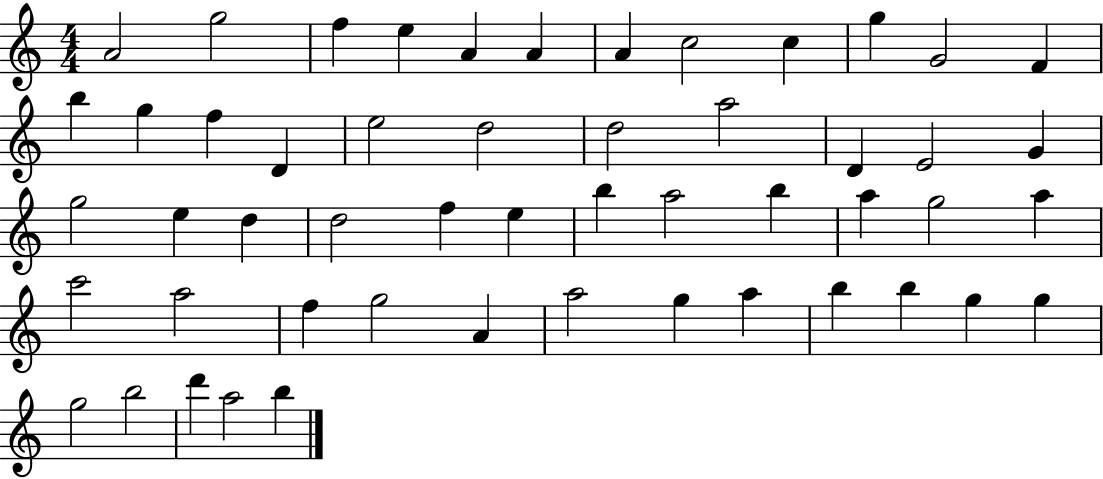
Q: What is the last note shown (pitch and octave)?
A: B5